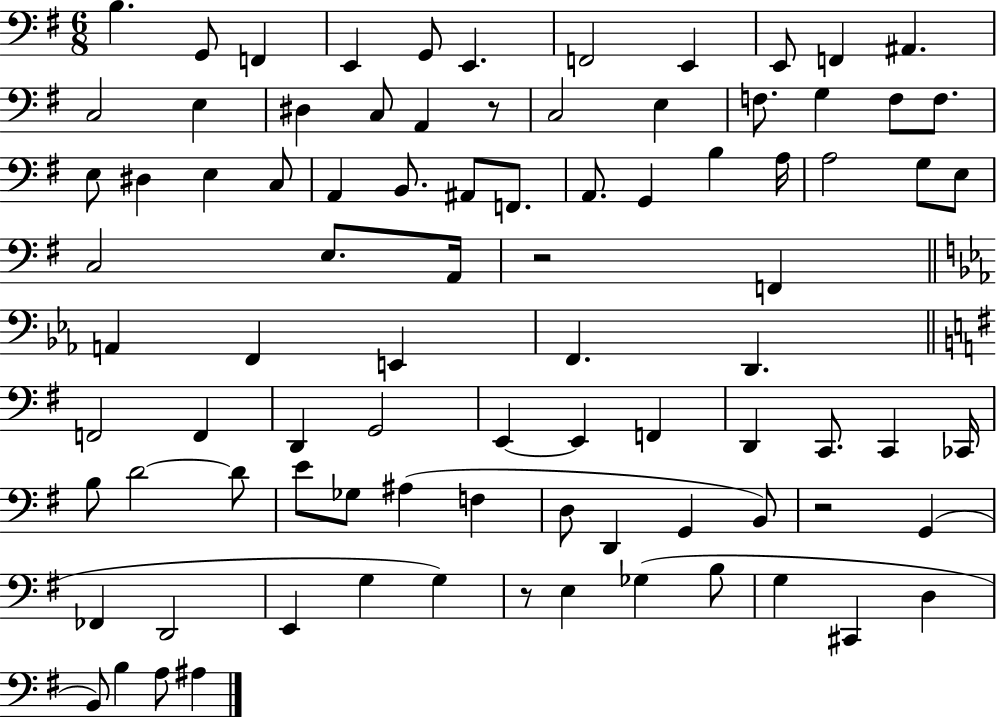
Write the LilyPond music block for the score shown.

{
  \clef bass
  \numericTimeSignature
  \time 6/8
  \key g \major
  b4. g,8 f,4 | e,4 g,8 e,4. | f,2 e,4 | e,8 f,4 ais,4. | \break c2 e4 | dis4 c8 a,4 r8 | c2 e4 | f8. g4 f8 f8. | \break e8 dis4 e4 c8 | a,4 b,8. ais,8 f,8. | a,8. g,4 b4 a16 | a2 g8 e8 | \break c2 e8. a,16 | r2 f,4 | \bar "||" \break \key ees \major a,4 f,4 e,4 | f,4. d,4. | \bar "||" \break \key g \major f,2 f,4 | d,4 g,2 | e,4~ e,4 f,4 | d,4 c,8. c,4 ces,16 | \break b8 d'2~ d'8 | e'8 ges8 ais4( f4 | d8 d,4 g,4 b,8) | r2 g,4( | \break fes,4 d,2 | e,4 g4 g4) | r8 e4 ges4( b8 | g4 cis,4 d4 | \break b,8) b4 a8 ais4 | \bar "|."
}